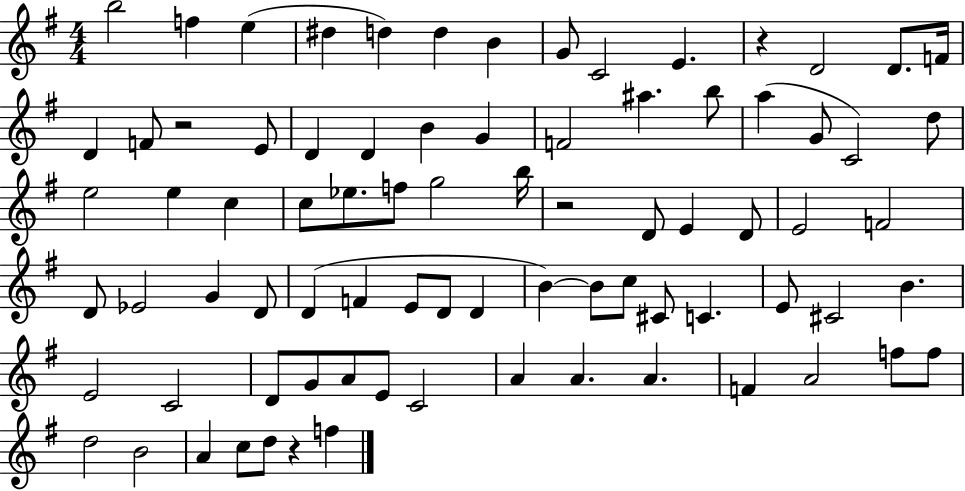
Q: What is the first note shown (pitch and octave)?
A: B5